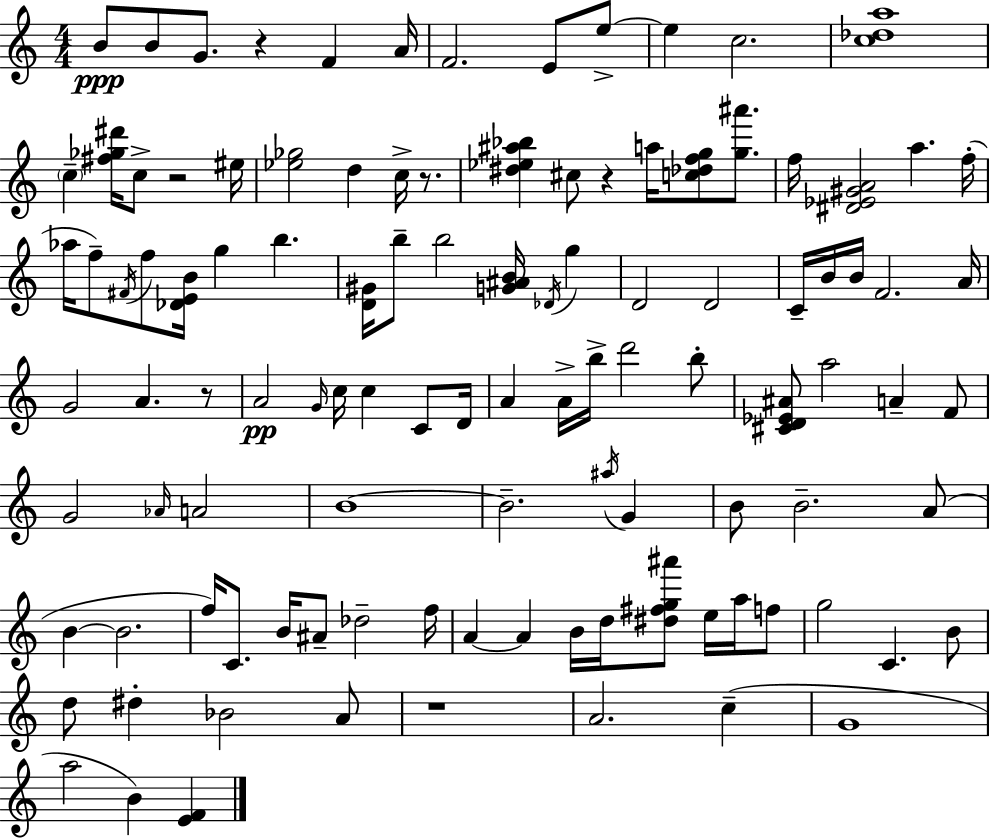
X:1
T:
M:4/4
L:1/8
K:C
!ppp!B B G3/2 z2 F2 A/2 | F6 E !accent!e- | e2 c6 | [c_da]8 |
!tenuto!c2 [^f_g^d']/2 !accent!c z4 ^e/2 | [_e_g]4 d2 !accent!c/2 z3/2 | [^d_e^a_b]2 ^c z2 =a/2 [=c_dfg] [g^a']3/2 | f/2 [^D_E^GA]4 a3 (.f/2 |
_a/2 !tenuto!f) {/^F/2} =f [_DEB]/2 g2 b3 | [D^G]/2 !tenuto!b b4 [=G^AB]/2 {/_D/2} =g2 | D4 D4 | !tenuto!C/2 B/2 B/2 F6 A/2 |
G4 A3 z | !pp!A4 {G/2} c/2 c2 C D/2 | A2 !accent!A/2 !accent!b/2 d'4 .b | [^CD_E^A] =a4 !tenuto!=A2 F |
G4 {_A/2} =A4 | B8- | !tenuto!B6 {/^a/2} G2 | B !tenuto!B6 (A |
B2- B6 | f/2) C3/2 B/2 !tenuto!^A !tenuto!_d4 f/2 | A2- A2 B/2 d/2 [^d^fg^a'] e/2 =a/2 =f | g4 C3 B |
d .^d2 _B4 A | z8 | A6 (!tenuto!c2 | G8 |
a4 B2) [EF]2 |]